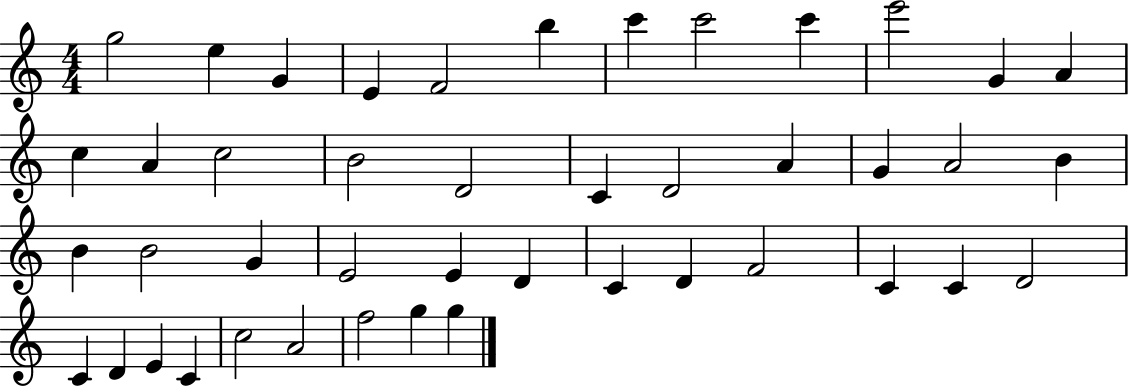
{
  \clef treble
  \numericTimeSignature
  \time 4/4
  \key c \major
  g''2 e''4 g'4 | e'4 f'2 b''4 | c'''4 c'''2 c'''4 | e'''2 g'4 a'4 | \break c''4 a'4 c''2 | b'2 d'2 | c'4 d'2 a'4 | g'4 a'2 b'4 | \break b'4 b'2 g'4 | e'2 e'4 d'4 | c'4 d'4 f'2 | c'4 c'4 d'2 | \break c'4 d'4 e'4 c'4 | c''2 a'2 | f''2 g''4 g''4 | \bar "|."
}